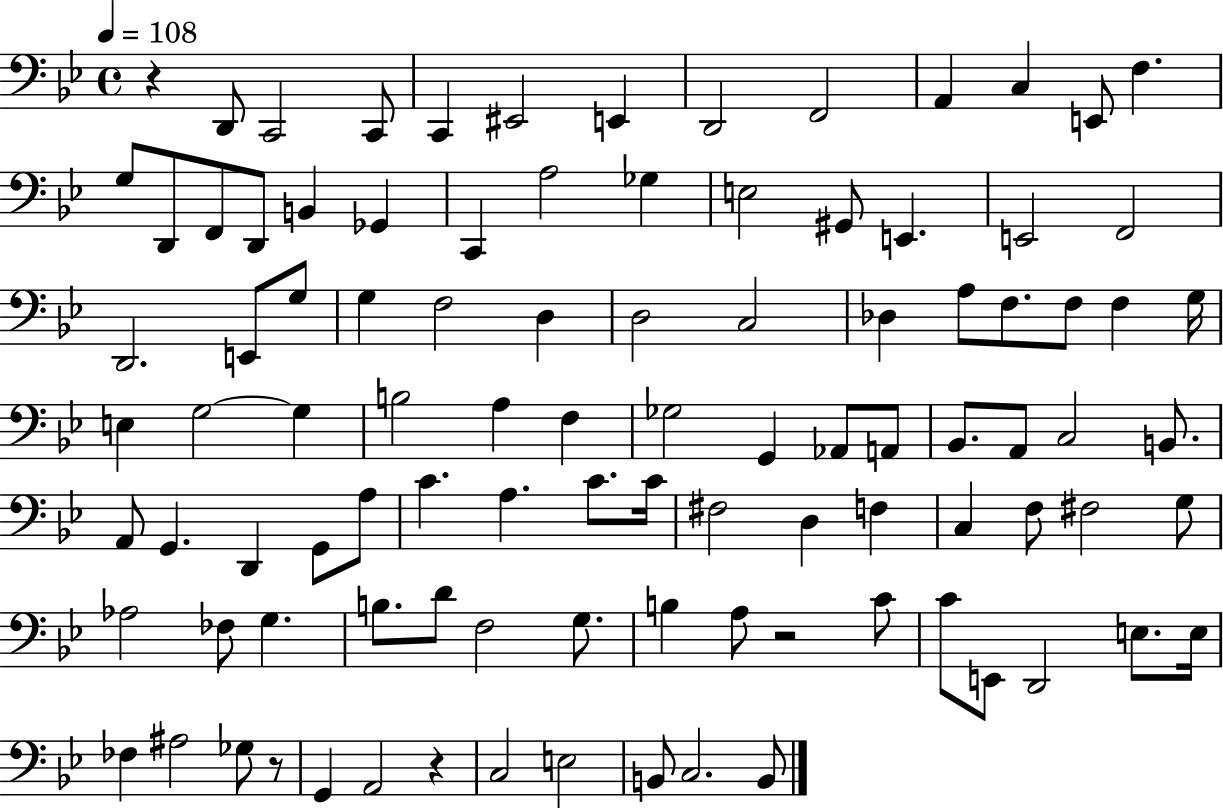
{
  \clef bass
  \time 4/4
  \defaultTimeSignature
  \key bes \major
  \tempo 4 = 108
  r4 d,8 c,2 c,8 | c,4 eis,2 e,4 | d,2 f,2 | a,4 c4 e,8 f4. | \break g8 d,8 f,8 d,8 b,4 ges,4 | c,4 a2 ges4 | e2 gis,8 e,4. | e,2 f,2 | \break d,2. e,8 g8 | g4 f2 d4 | d2 c2 | des4 a8 f8. f8 f4 g16 | \break e4 g2~ g4 | b2 a4 f4 | ges2 g,4 aes,8 a,8 | bes,8. a,8 c2 b,8. | \break a,8 g,4. d,4 g,8 a8 | c'4. a4. c'8. c'16 | fis2 d4 f4 | c4 f8 fis2 g8 | \break aes2 fes8 g4. | b8. d'8 f2 g8. | b4 a8 r2 c'8 | c'8 e,8 d,2 e8. e16 | \break fes4 ais2 ges8 r8 | g,4 a,2 r4 | c2 e2 | b,8 c2. b,8 | \break \bar "|."
}